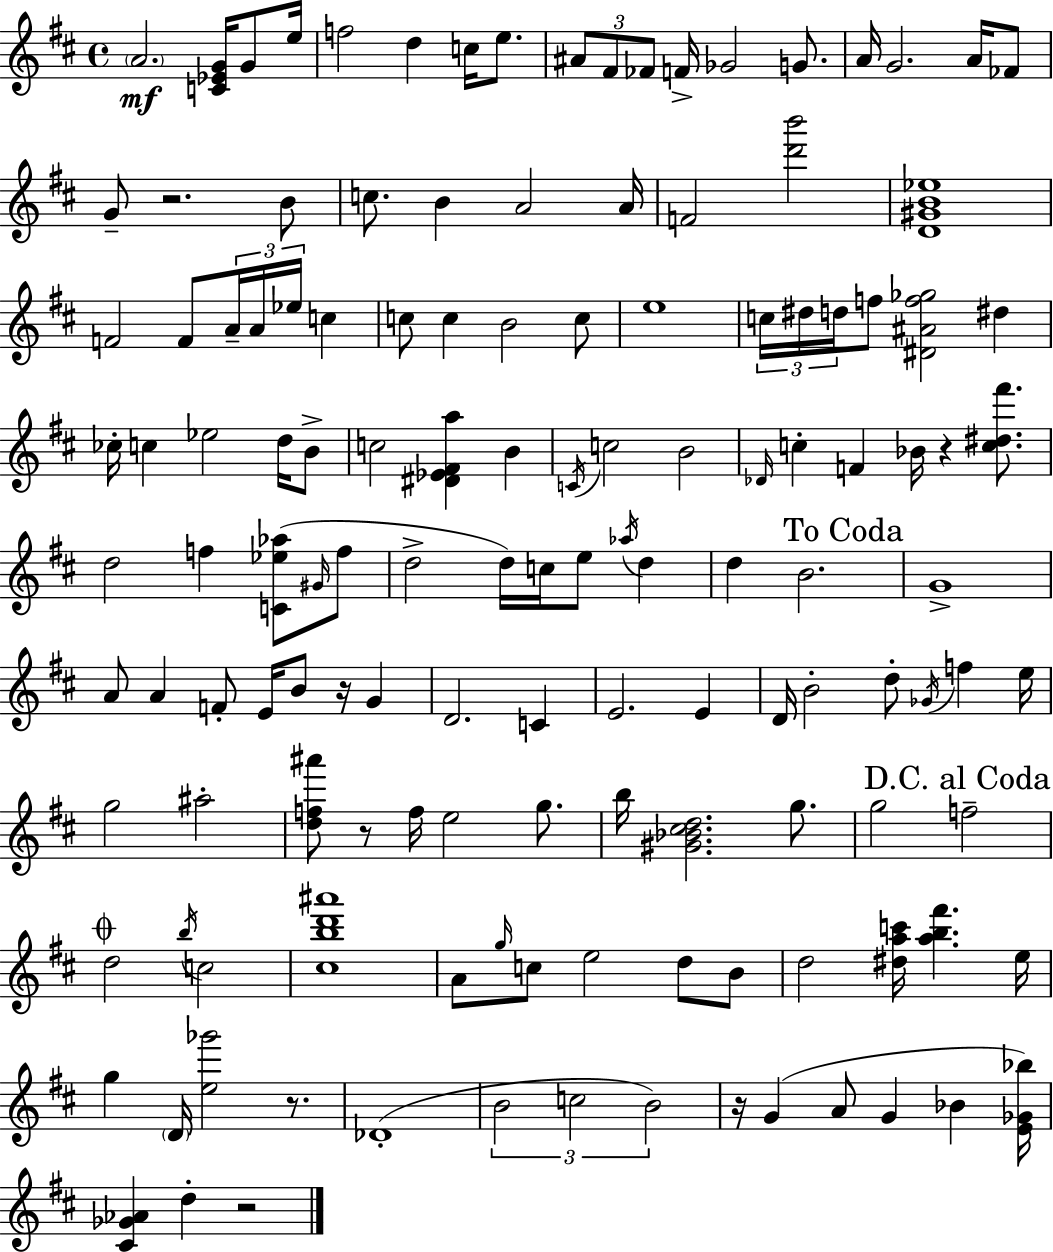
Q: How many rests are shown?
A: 7